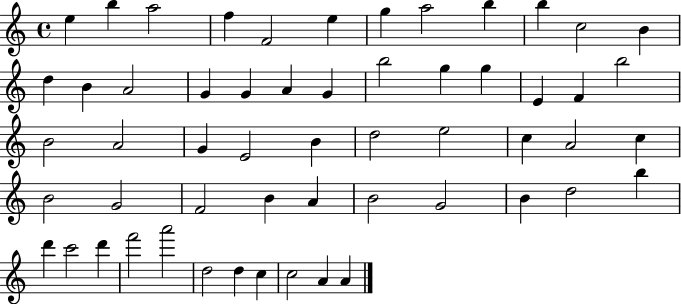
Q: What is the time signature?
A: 4/4